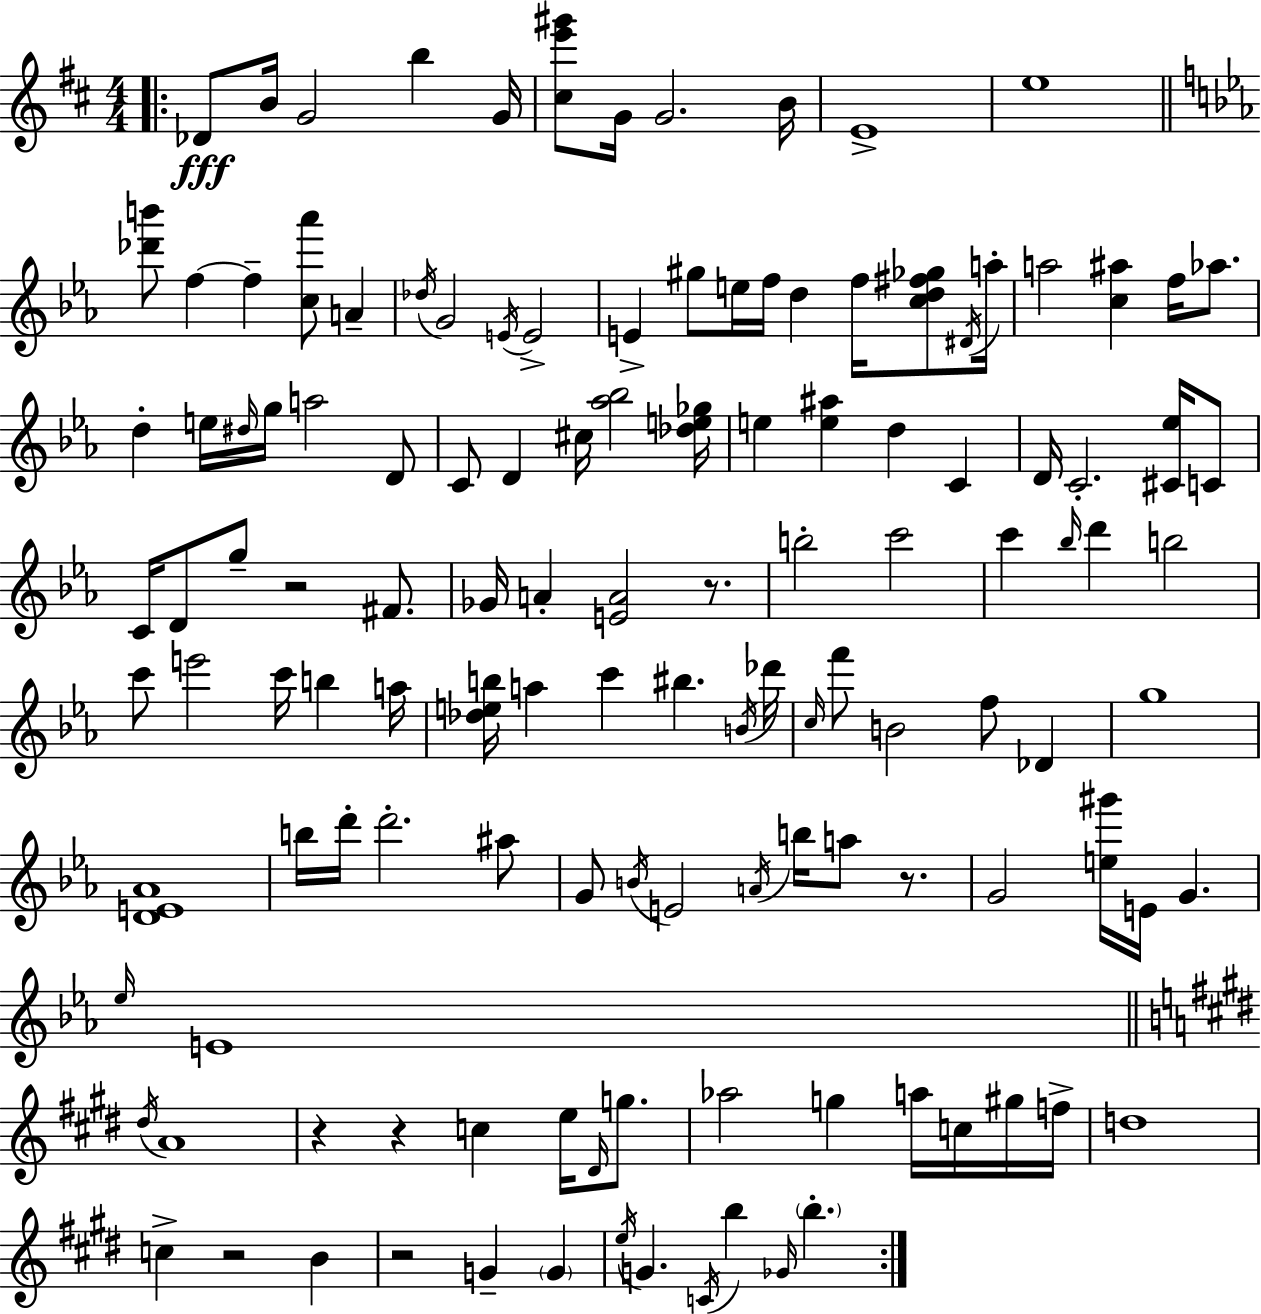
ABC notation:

X:1
T:
M:4/4
L:1/8
K:D
|: !fff!_D B/2 G4 b2 G/2 | [ce'^g'] =G/2 =G6 B/2 | !accent!E8 | e8 ||
K:Cm
[_d'=b'] f2- !tenuto!f2 [ca'] !tenuto!=A2 | {/_d/2} G4 {/=E/2} !accent!=E4 | !accent!=E2 ^g =e/2 f/2 d2 f/2 [cd^f_g] {/^D/2} .=a/2 | =a4 [c^a]2 f/2 _a3/2 |
.d2 =e/2 {^d/2} g/2 =a4 =D | C D2 ^c/2 [ab]4 [_d=e_g]/2 | =e2 [=e^a]2 d2 C2 | D/2 .C6 [^Ce]/2 =C |
C/2 D !tenuto!g z4 ^F3/2 | _G/2 .=A2 [=E=A]4 z3/2 | .=b4 c'4 | c'2 {b/2} d'2 =b4 |
c' =e'4 c'/2 =b2 =a/2 | [_d=e=b]/2 =a2 c'2 ^b3 {/=B/2} _d'/2 | {c/2} f' =B4 f _D2 | g8 |
[D=EA]8 | =b/2 .d'/2 .d'6 ^a | G {/=B/2} =E4 {/=A/2} =b/2 =a z3/2 | G4 [=e^g']/2 =E/2 =G3 |
{e/2} =E8 ||
K:E
{/d/2} A8 | z2 z2 =c2 e/2 {D/2} =g3/2 | _a4 =g2 =a/2 =c/2 ^g/2 !accent!=f/2 | =d8 |
!accent!=c2 z4 B2 | z4 !tenuto!=G2 =G2 | {/e/2} =G3 {/=C/2} b2 {_G/2} .b3 :|